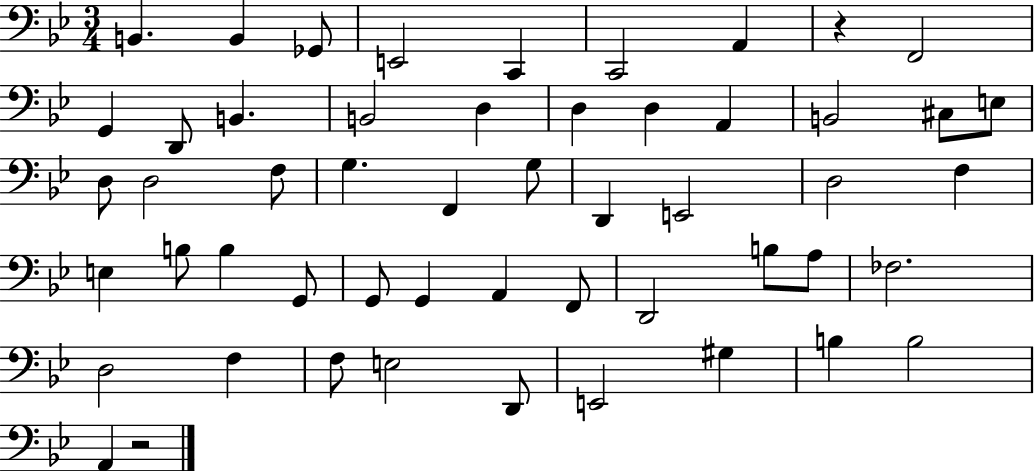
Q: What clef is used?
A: bass